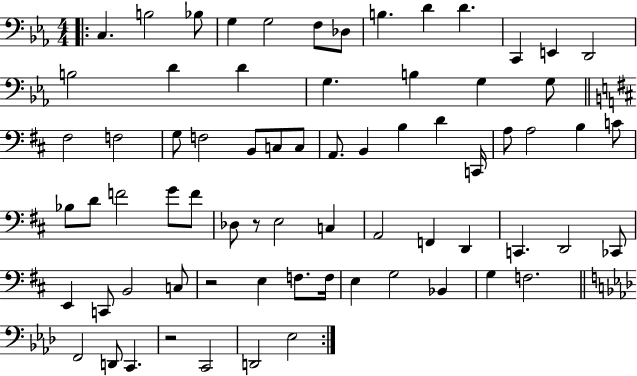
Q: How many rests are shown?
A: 3